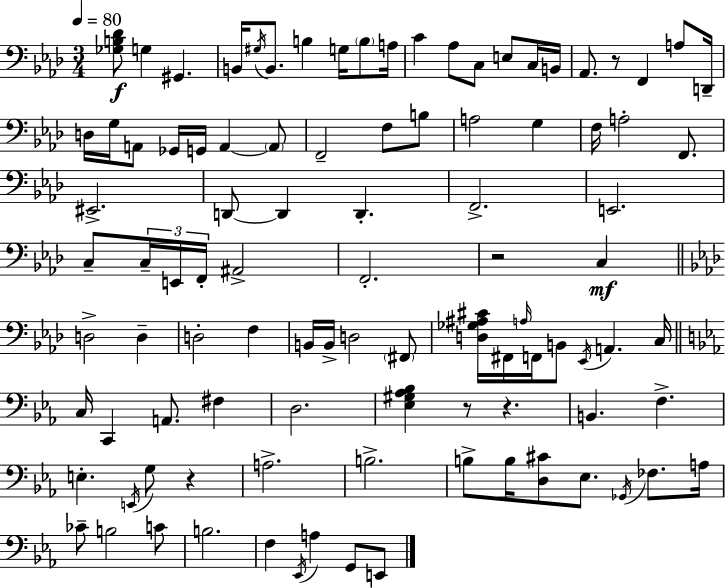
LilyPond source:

{
  \clef bass
  \numericTimeSignature
  \time 3/4
  \key f \minor
  \tempo 4 = 80
  <ges b des'>8\f g4 gis,4. | b,16 \acciaccatura { gis16 } b,8. b4 g16 \parenthesize b8 a16 | c'4 aes8 c8 e8 c16 b,16 | aes,8. r8 f,4 a8 d,16-- | \break d16 g16 a,8 ges,16 g,16 a,4~ \parenthesize a,8 | f,2-- f8 b8 | a2 g4 | f16 a2-. f,8. | \break eis,2.-> | d,8~ d,4 d,4.-. | f,2.-> | e,2. | \break c8-- \tuplet 3/2 { c16-- e,16 f,16-. } ais,2-> | f,2.-. | r2 c4\mf | \bar "||" \break \key f \minor d2-> d4-- | d2-. f4 | b,16 b,16-> d2 \parenthesize fis,8 | <d ges ais cis'>16 fis,16 \grace { a16 } f,16 b,8 \acciaccatura { ees,16 } a,4. c16 | \break \bar "||" \break \key c \minor c16 c,4 a,8. fis4 | d2. | <ees gis aes bes>4 r8 r4. | b,4. f4.-> | \break e4.-. \acciaccatura { e,16 } g8 r4 | a2.-> | b2.-> | b8-> b16 <d cis'>8 ees8. \acciaccatura { ges,16 } fes8. a16 | \break ces'8-- b2 c'8 | b2. | f4 \acciaccatura { ees,16 } a4 g,8 e,8 | \bar "|."
}